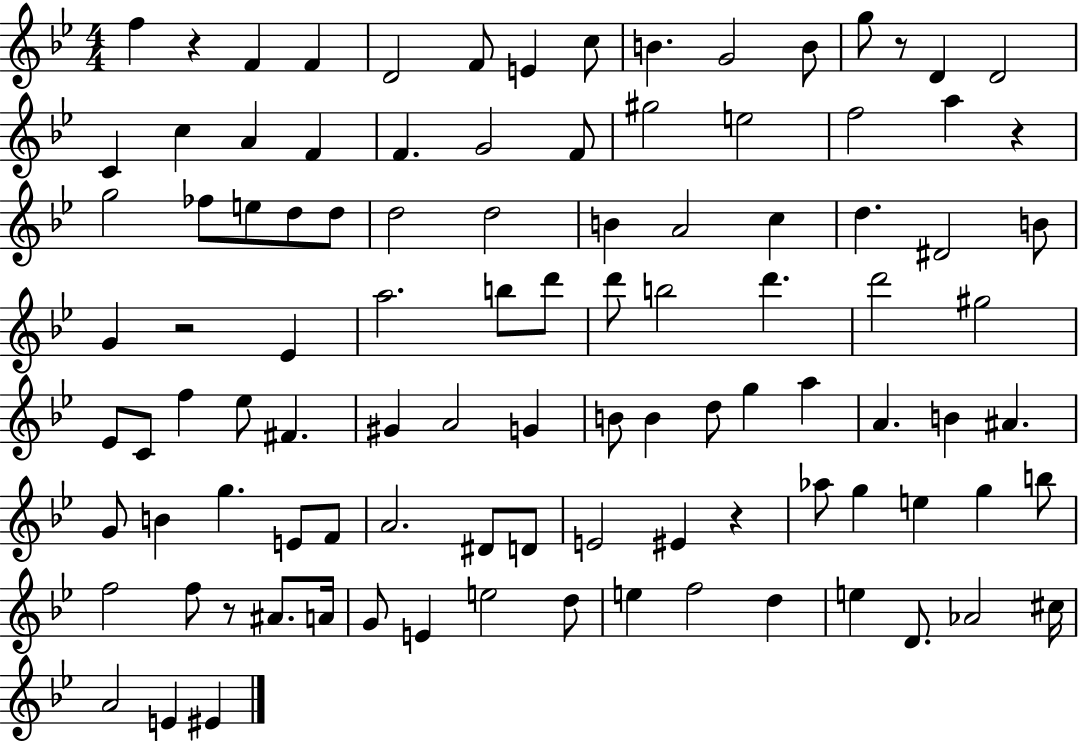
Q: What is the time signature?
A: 4/4